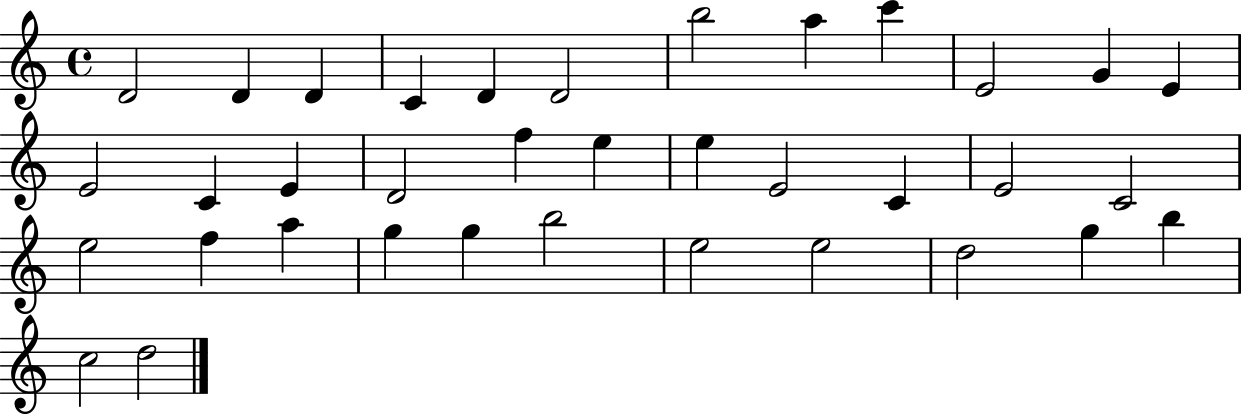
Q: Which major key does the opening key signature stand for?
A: C major